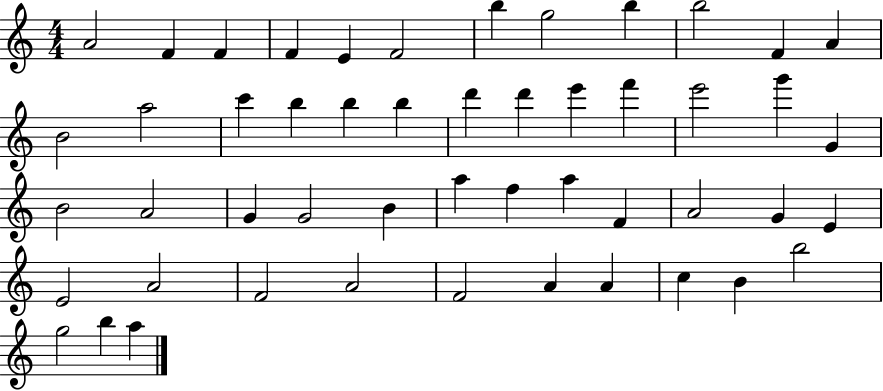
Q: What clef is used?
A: treble